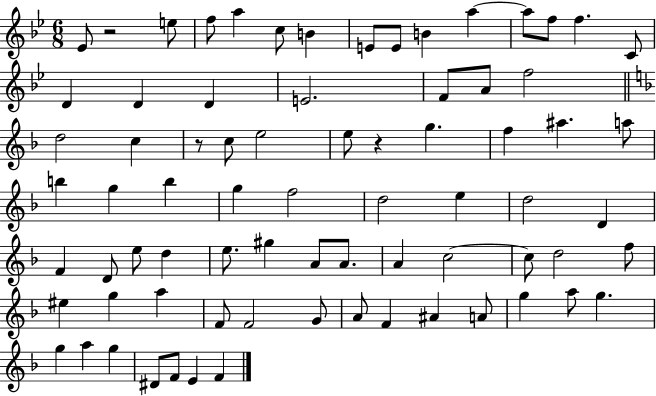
X:1
T:
M:6/8
L:1/8
K:Bb
E z4 =e | f a2 c =B2 | =E =E =B2 a2- | a f f3 C |
D2 D2 D2 | =E6 | F A f4 ||
K:F
d4 c2 | z c e4 | e z2 g3 | f2 ^a3 =a |
=b2 g2 =b2 | g2 f4 | d4 e2 | d4 D2 |
F2 D e d2 | e3/2 ^g2 A A3/2 | A2 c4- | c d4 f |
^e2 g2 a2 | F F4 G | A F2 ^A2 =A | g2 a g3 |
g2 a2 g2 | ^D F E2 F2 |]